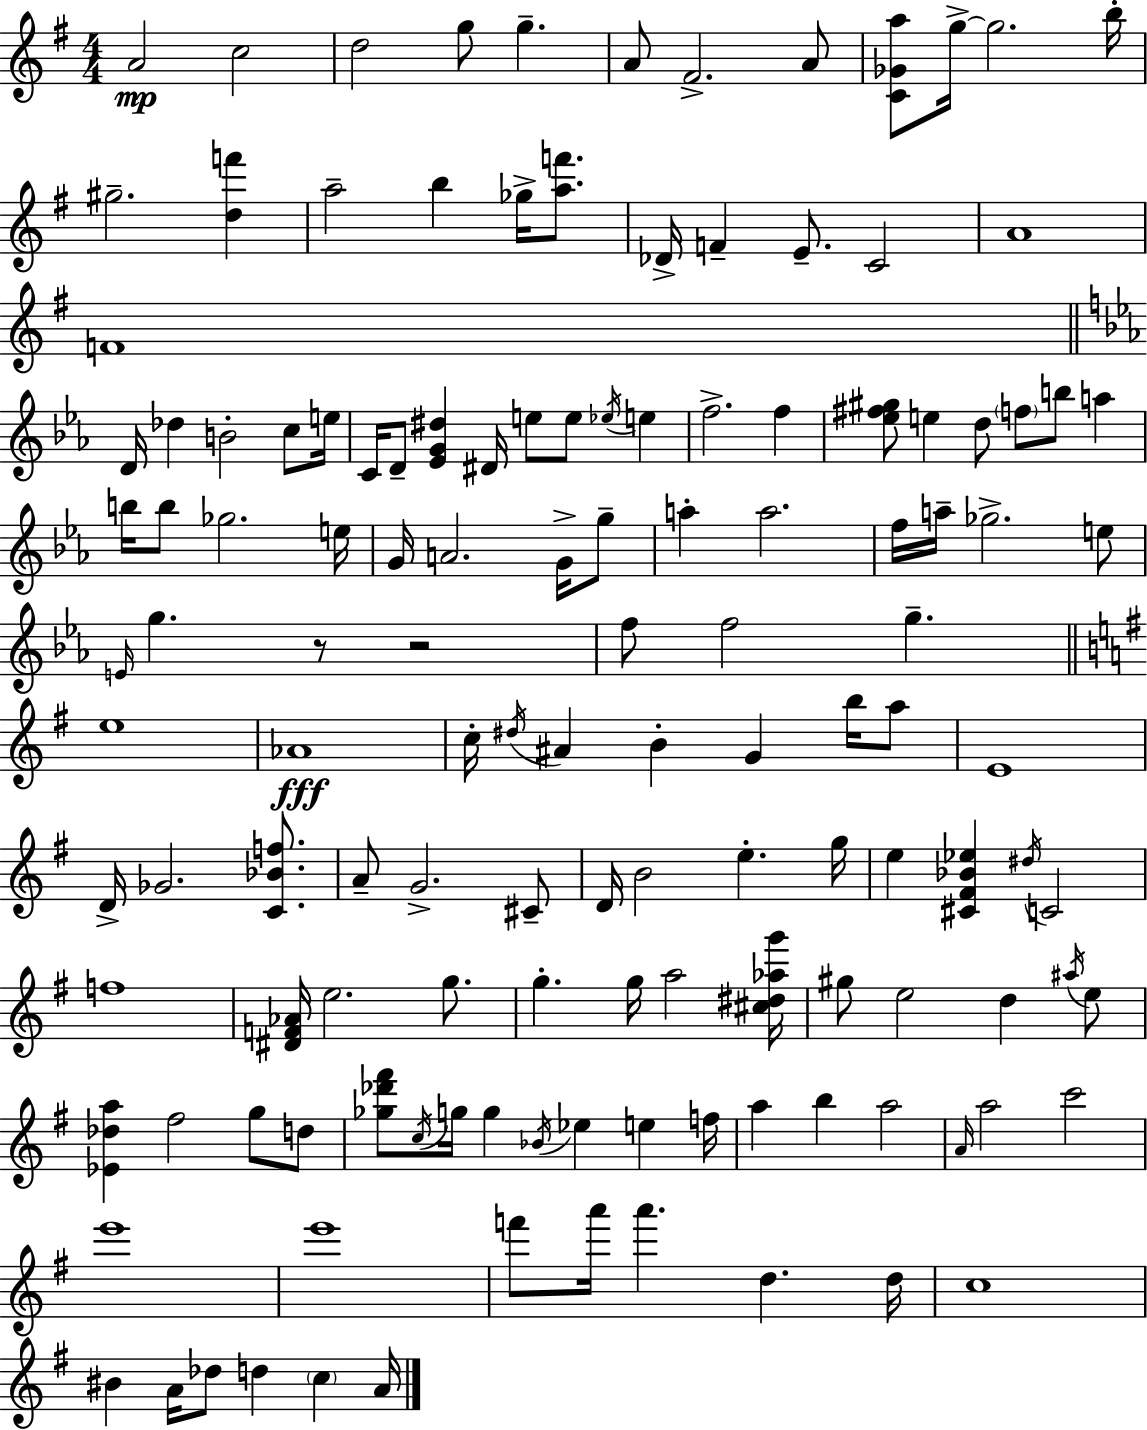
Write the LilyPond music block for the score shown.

{
  \clef treble
  \numericTimeSignature
  \time 4/4
  \key e \minor
  a'2\mp c''2 | d''2 g''8 g''4.-- | a'8 fis'2.-> a'8 | <c' ges' a''>8 g''16->~ g''2. b''16-. | \break gis''2.-- <d'' f'''>4 | a''2-- b''4 ges''16-> <a'' f'''>8. | des'16-> f'4-- e'8.-- c'2 | a'1 | \break f'1 | \bar "||" \break \key c \minor d'16 des''4 b'2-. c''8 e''16 | c'16 d'8-- <ees' g' dis''>4 dis'16 e''8 e''8 \acciaccatura { ees''16 } e''4 | f''2.-> f''4 | <ees'' fis'' gis''>8 e''4 d''8 \parenthesize f''8 b''8 a''4 | \break b''16 b''8 ges''2. e''16 | g'16 a'2. g'16-> g''8-- | a''4-. a''2. | f''16 a''16-- ges''2.-> e''8 | \break \grace { e'16 } g''4. r8 r2 | f''8 f''2 g''4.-- | \bar "||" \break \key g \major e''1 | aes'1\fff | c''16-. \acciaccatura { dis''16 } ais'4 b'4-. g'4 b''16 a''8 | e'1 | \break d'16-> ges'2. <c' bes' f''>8. | a'8-- g'2.-> cis'8-- | d'16 b'2 e''4.-. g''16 | e''4 <cis' fis' bes' ees''>4 \acciaccatura { dis''16 } c'2 | \break f''1 | <dis' f' aes'>16 e''2. g''8. | g''4.-. g''16 a''2 <cis'' dis'' aes'' g'''>16 | gis''8 e''2 d''4 \acciaccatura { ais''16 } e''8 | \break <ees' des'' a''>4 fis''2 g''8 d''8 | <ges'' des''' fis'''>8 \acciaccatura { c''16 } g''16 g''4 \acciaccatura { bes'16 } ees''4 e''4 f''16 | a''4 b''4 a''2 | \grace { a'16 } a''2 c'''2 | \break e'''1 | e'''1 | f'''8 a'''16 a'''4. d''4. d''16 | c''1 | \break bis'4 a'16 des''8 d''4 \parenthesize c''4 a'16 | \bar "|."
}